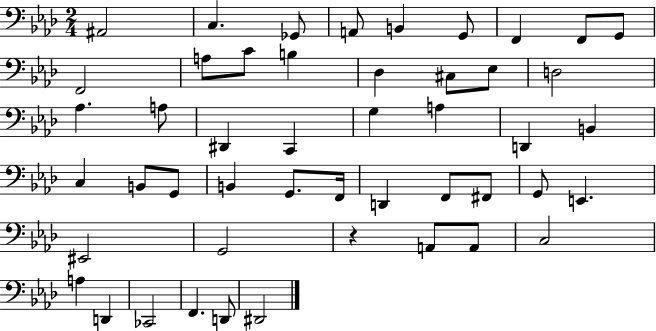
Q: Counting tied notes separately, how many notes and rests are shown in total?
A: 48